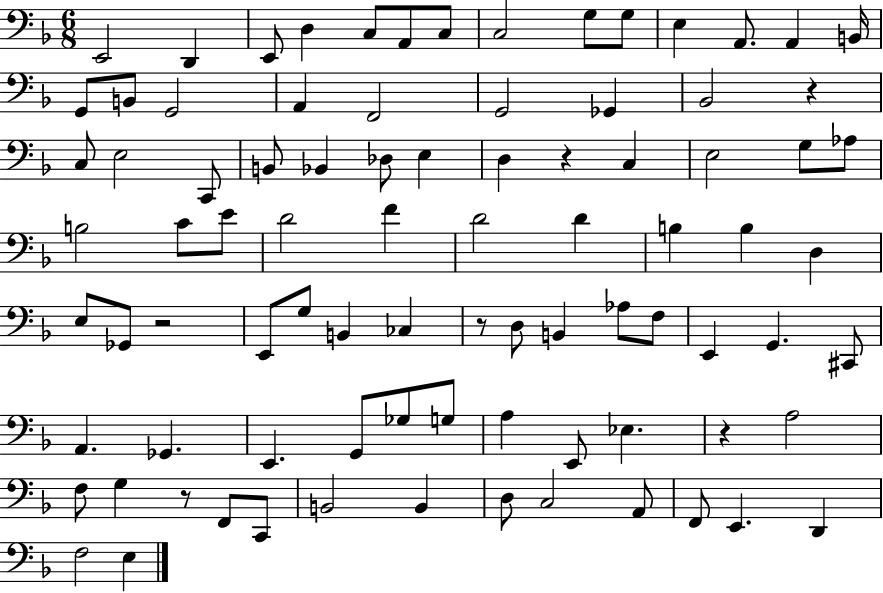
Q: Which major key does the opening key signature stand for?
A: F major